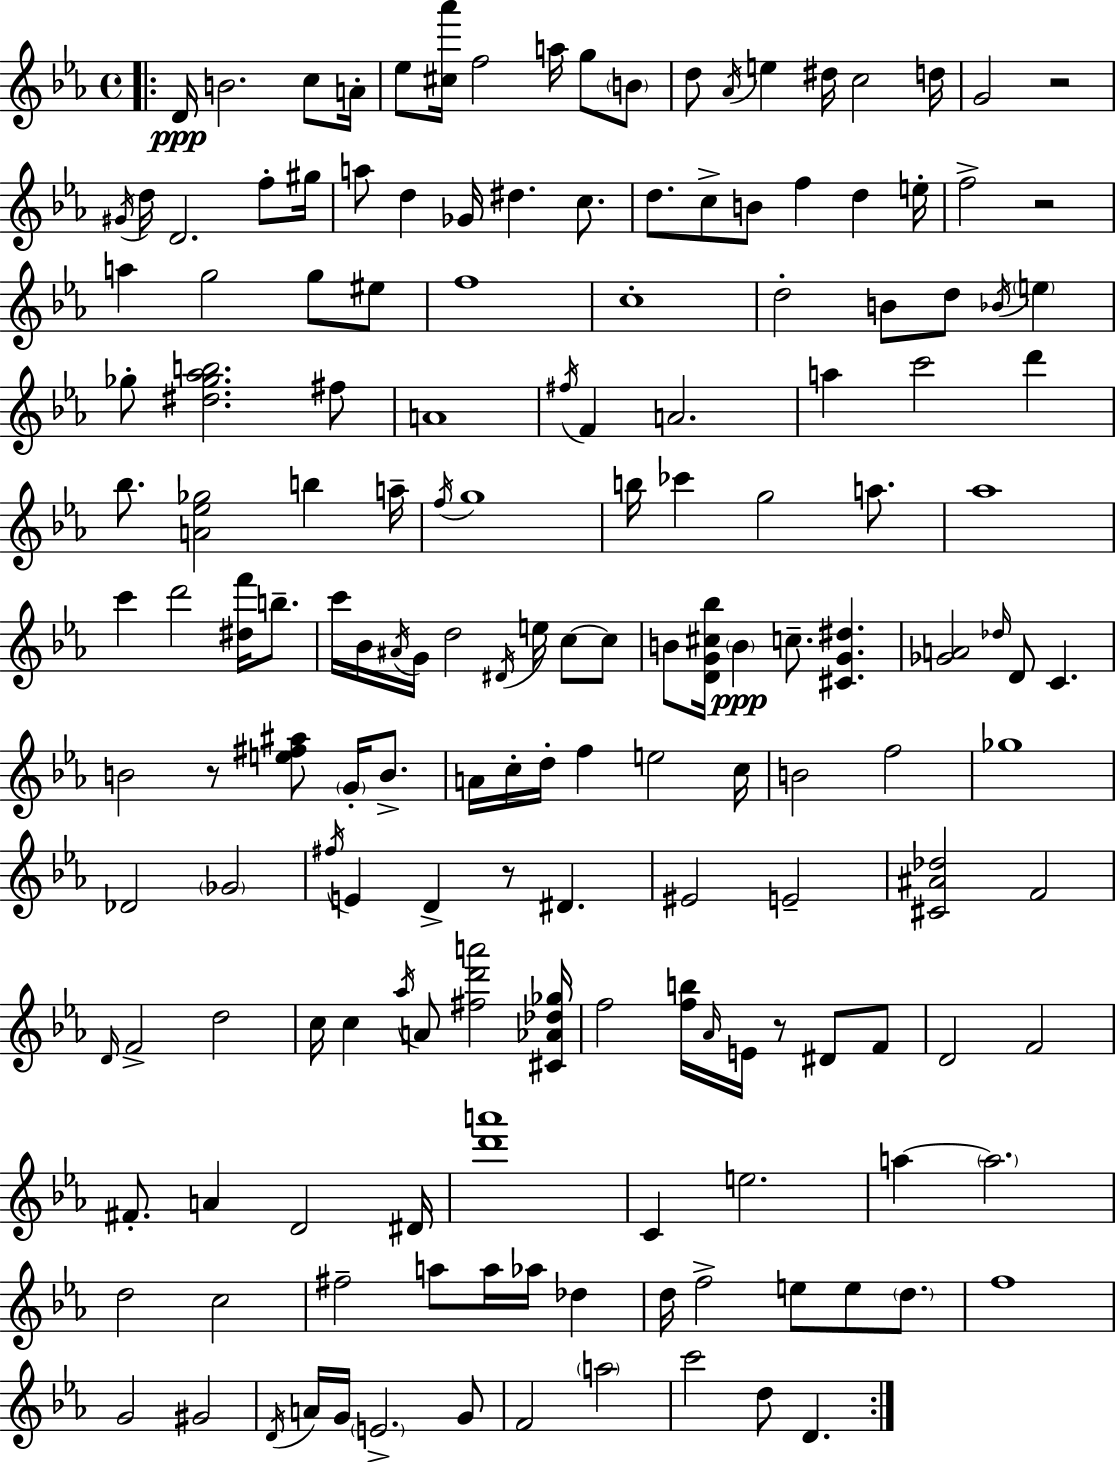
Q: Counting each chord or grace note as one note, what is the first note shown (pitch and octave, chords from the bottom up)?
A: D4